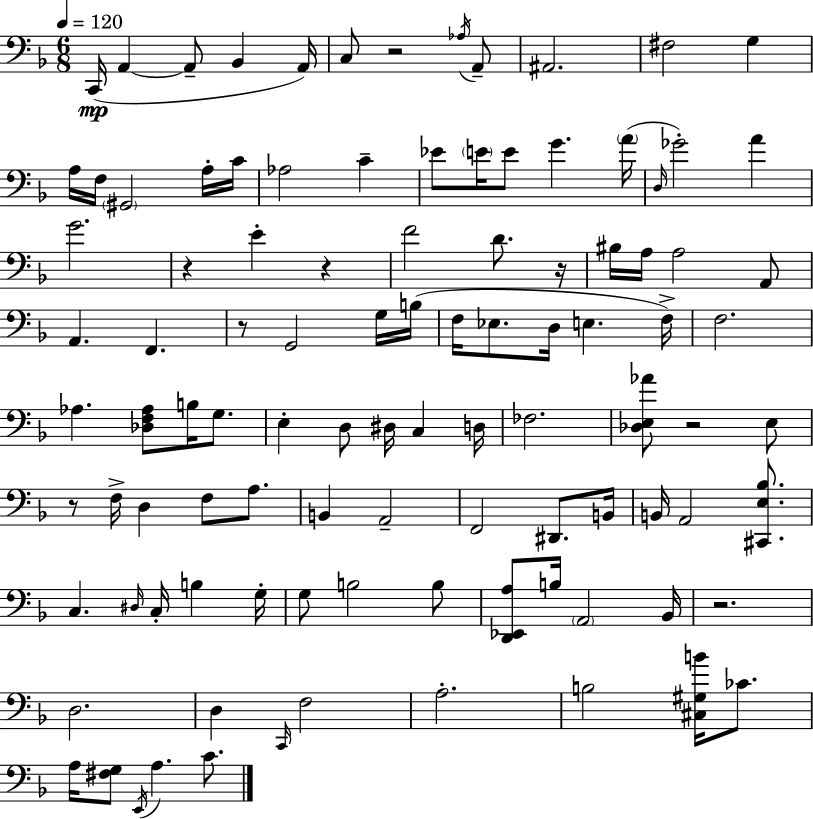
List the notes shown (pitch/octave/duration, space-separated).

C2/s A2/q A2/e Bb2/q A2/s C3/e R/h {Ab3/s} A2/e A#2/h. F#3/h G3/q A3/s F3/s G#2/h A3/s C4/s Ab3/h C4/q Eb4/e E4/s E4/e G4/q. A4/s {D3/s} Gb4/h A4/q G4/h. R/q E4/q R/q F4/h D4/e. R/s B#3/s A3/s A3/h A2/e A2/q. F2/q. R/e G2/h G3/s B3/s F3/s Eb3/e. D3/s E3/q. F3/s F3/h. Ab3/q. [Db3,F3,Ab3]/e B3/s G3/e. E3/q D3/e D#3/s C3/q D3/s Fb3/h. [Db3,E3,Ab4]/e R/h E3/e R/e F3/s D3/q F3/e A3/e. B2/q A2/h F2/h D#2/e. B2/s B2/s A2/h [C#2,E3,Bb3]/e. C3/q. {D#3/s} C3/s B3/q G3/s G3/e B3/h B3/e [D2,Eb2,A3]/e B3/s A2/h Bb2/s R/h. D3/h. D3/q {C2/s} F3/h A3/h. B3/h [C#3,G#3,B4]/s Cb4/e. A3/s [F#3,G3]/e {E2/s} A3/q. C4/e.